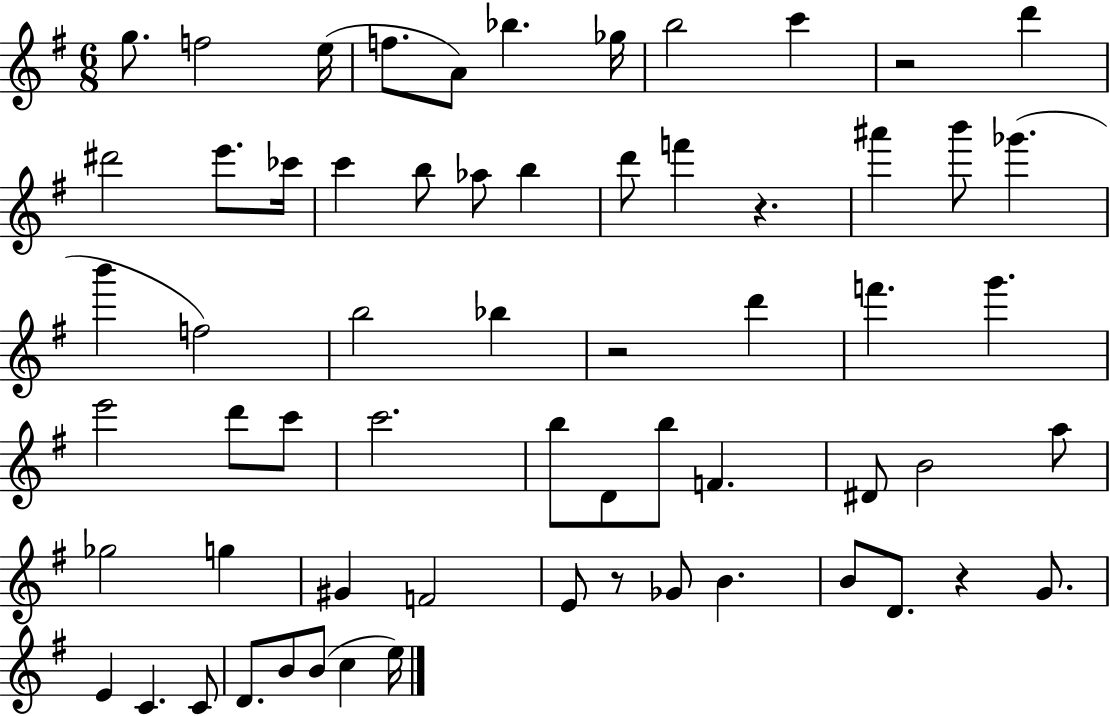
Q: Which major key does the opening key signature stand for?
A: G major